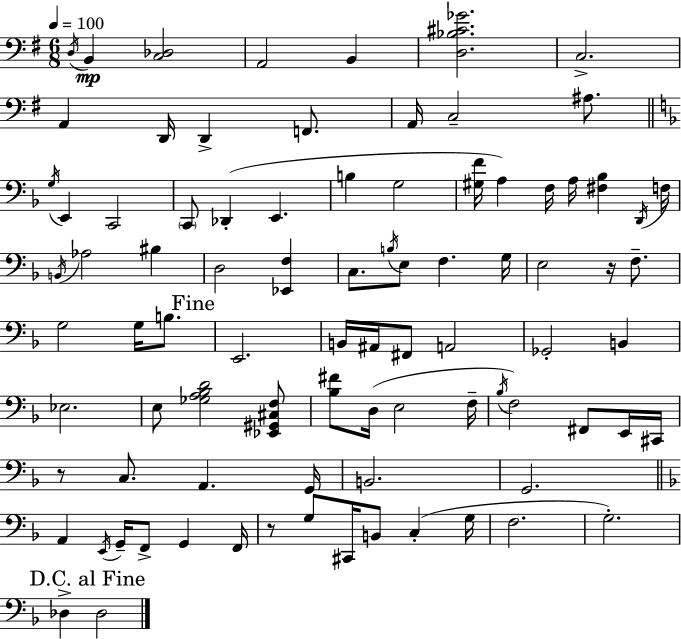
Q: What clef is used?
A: bass